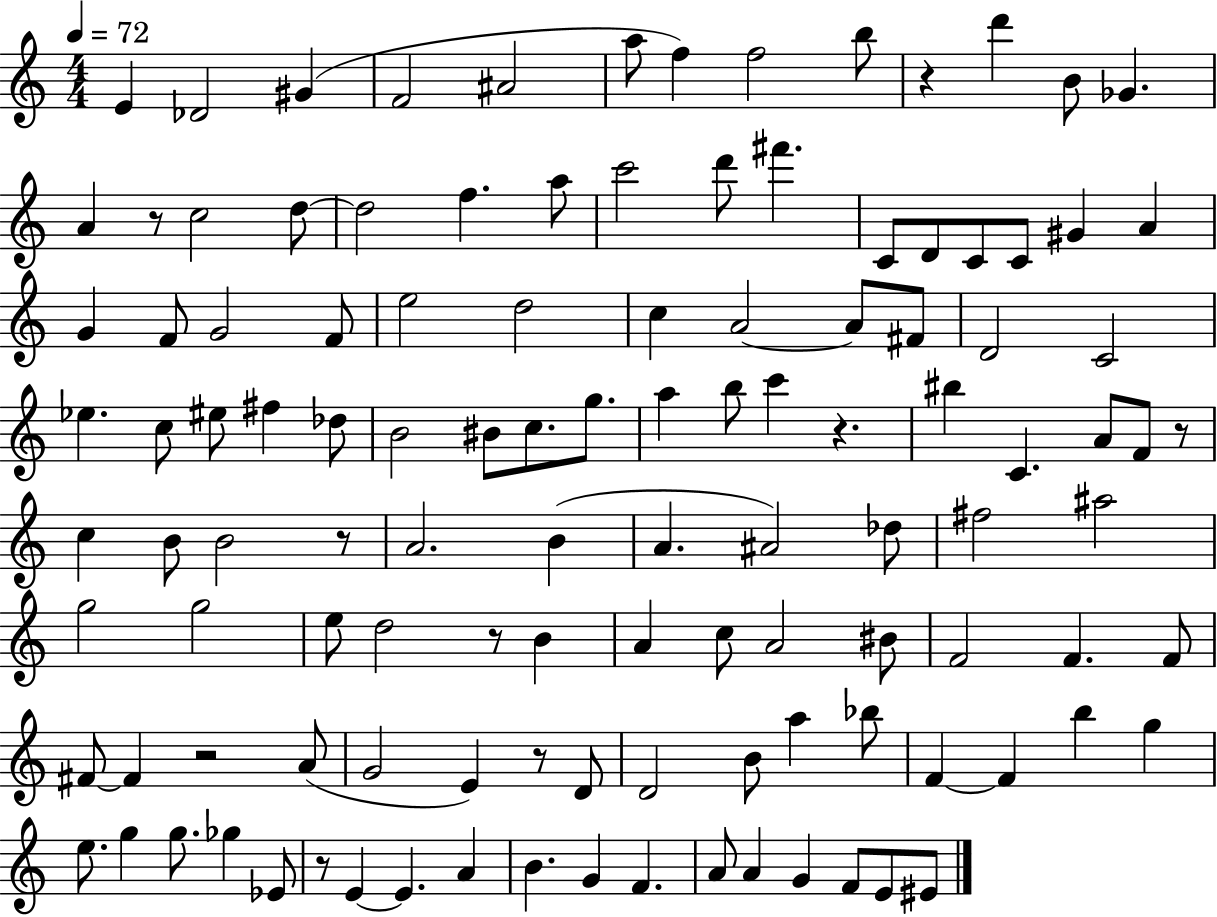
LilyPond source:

{
  \clef treble
  \numericTimeSignature
  \time 4/4
  \key c \major
  \tempo 4 = 72
  e'4 des'2 gis'4( | f'2 ais'2 | a''8 f''4) f''2 b''8 | r4 d'''4 b'8 ges'4. | \break a'4 r8 c''2 d''8~ | d''2 f''4. a''8 | c'''2 d'''8 fis'''4. | c'8 d'8 c'8 c'8 gis'4 a'4 | \break g'4 f'8 g'2 f'8 | e''2 d''2 | c''4 a'2~ a'8 fis'8 | d'2 c'2 | \break ees''4. c''8 eis''8 fis''4 des''8 | b'2 bis'8 c''8. g''8. | a''4 b''8 c'''4 r4. | bis''4 c'4. a'8 f'8 r8 | \break c''4 b'8 b'2 r8 | a'2. b'4( | a'4. ais'2) des''8 | fis''2 ais''2 | \break g''2 g''2 | e''8 d''2 r8 b'4 | a'4 c''8 a'2 bis'8 | f'2 f'4. f'8 | \break fis'8~ fis'4 r2 a'8( | g'2 e'4) r8 d'8 | d'2 b'8 a''4 bes''8 | f'4~ f'4 b''4 g''4 | \break e''8. g''4 g''8. ges''4 ees'8 | r8 e'4~ e'4. a'4 | b'4. g'4 f'4. | a'8 a'4 g'4 f'8 e'8 eis'8 | \break \bar "|."
}